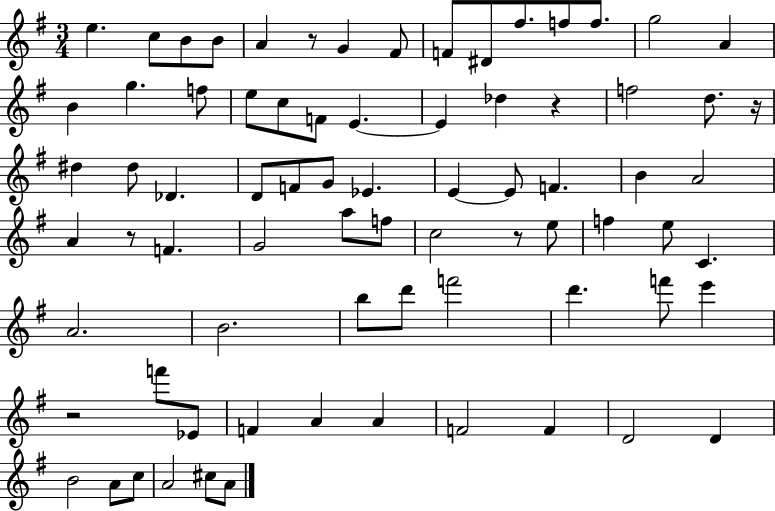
E5/q. C5/e B4/e B4/e A4/q R/e G4/q F#4/e F4/e D#4/e F#5/e. F5/e F5/e. G5/h A4/q B4/q G5/q. F5/e E5/e C5/e F4/e E4/q. E4/q Db5/q R/q F5/h D5/e. R/s D#5/q D#5/e Db4/q. D4/e F4/e G4/e Eb4/q. E4/q E4/e F4/q. B4/q A4/h A4/q R/e F4/q. G4/h A5/e F5/e C5/h R/e E5/e F5/q E5/e C4/q. A4/h. B4/h. B5/e D6/e F6/h D6/q. F6/e E6/q R/h F6/e Eb4/e F4/q A4/q A4/q F4/h F4/q D4/h D4/q B4/h A4/e C5/e A4/h C#5/e A4/e